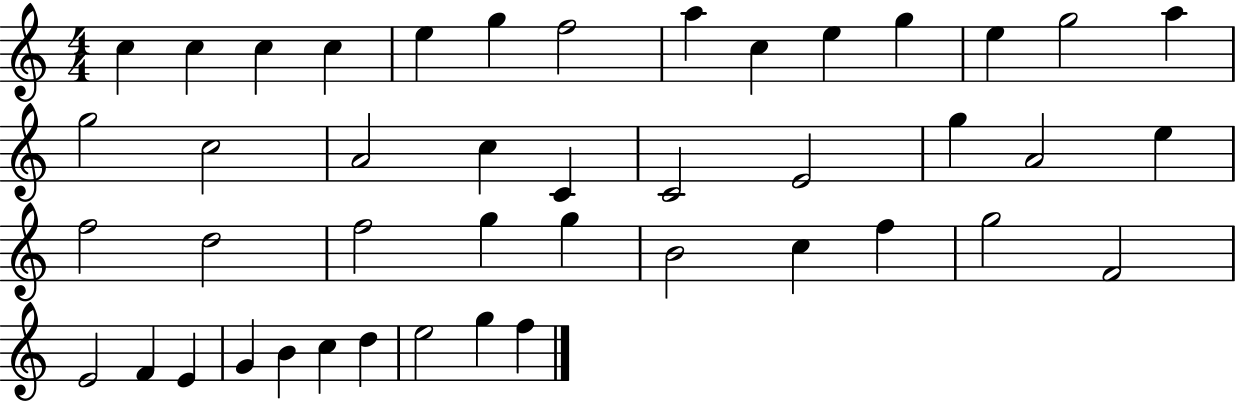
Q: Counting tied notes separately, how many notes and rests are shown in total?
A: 44